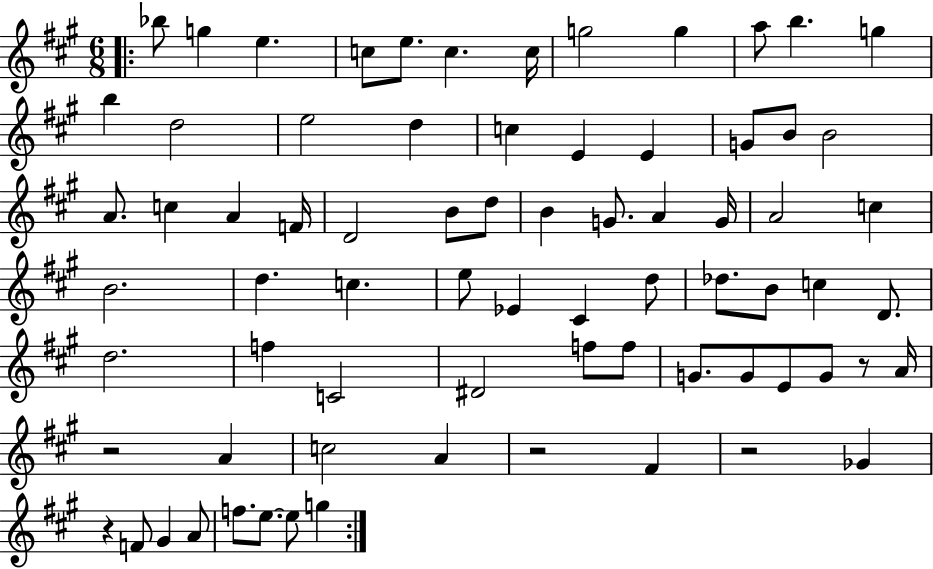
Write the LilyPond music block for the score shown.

{
  \clef treble
  \numericTimeSignature
  \time 6/8
  \key a \major
  \repeat volta 2 { \bar ".|:" bes''8 g''4 e''4. | c''8 e''8. c''4. c''16 | g''2 g''4 | a''8 b''4. g''4 | \break b''4 d''2 | e''2 d''4 | c''4 e'4 e'4 | g'8 b'8 b'2 | \break a'8. c''4 a'4 f'16 | d'2 b'8 d''8 | b'4 g'8. a'4 g'16 | a'2 c''4 | \break b'2. | d''4. c''4. | e''8 ees'4 cis'4 d''8 | des''8. b'8 c''4 d'8. | \break d''2. | f''4 c'2 | dis'2 f''8 f''8 | g'8. g'8 e'8 g'8 r8 a'16 | \break r2 a'4 | c''2 a'4 | r2 fis'4 | r2 ges'4 | \break r4 f'8 gis'4 a'8 | f''8. e''8.~ e''8 g''4 | }
}